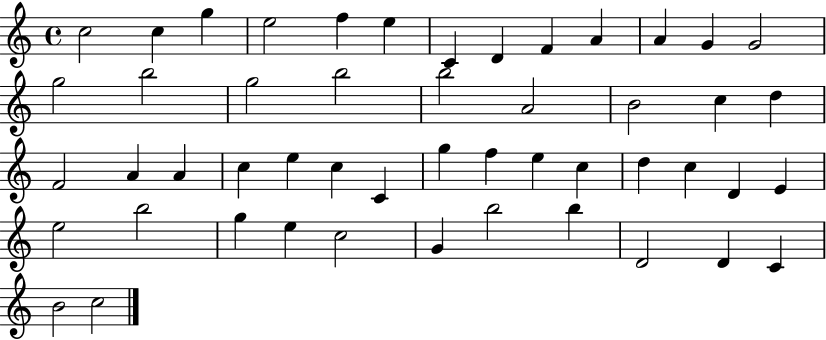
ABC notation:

X:1
T:
M:C
L:1/8
K:C
c4 c2 g2 | e4 f2 e2 | C2 D2 F2 A2 | A2 G2 G4 |
g4 b4 | g4 b4 | b4 A4 | B4 c2 d2 |
F4 A2 A2 | c2 e2 c2 C2 | g2 f2 e2 c2 | d2 c2 D2 E2 |
e4 b4 | g2 e2 c4 | G2 b4 b2 | D4 D2 C2 |
B4 c4 |]